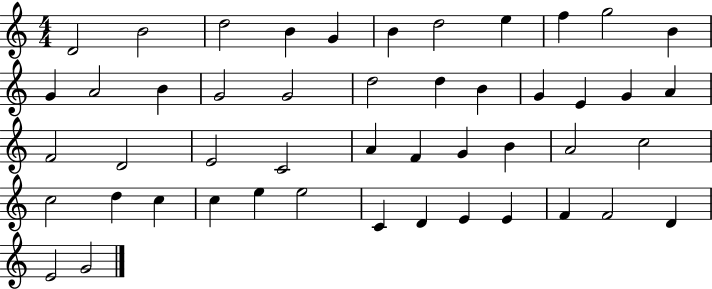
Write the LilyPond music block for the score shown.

{
  \clef treble
  \numericTimeSignature
  \time 4/4
  \key c \major
  d'2 b'2 | d''2 b'4 g'4 | b'4 d''2 e''4 | f''4 g''2 b'4 | \break g'4 a'2 b'4 | g'2 g'2 | d''2 d''4 b'4 | g'4 e'4 g'4 a'4 | \break f'2 d'2 | e'2 c'2 | a'4 f'4 g'4 b'4 | a'2 c''2 | \break c''2 d''4 c''4 | c''4 e''4 e''2 | c'4 d'4 e'4 e'4 | f'4 f'2 d'4 | \break e'2 g'2 | \bar "|."
}